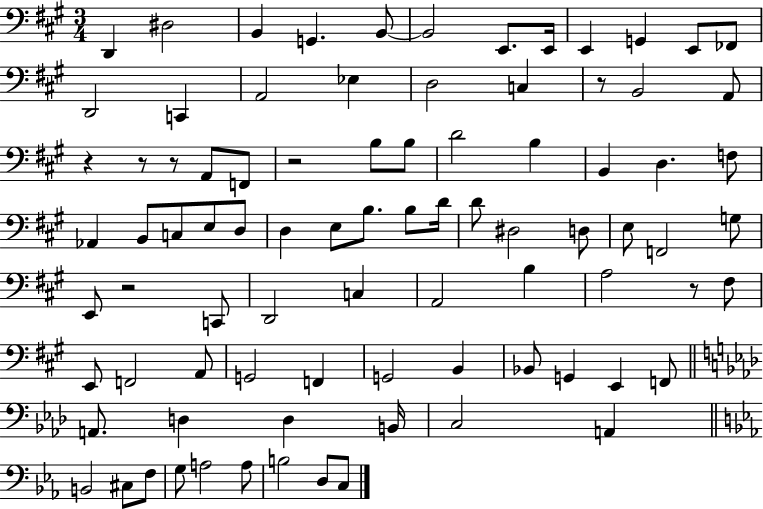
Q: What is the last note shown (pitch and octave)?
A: C3